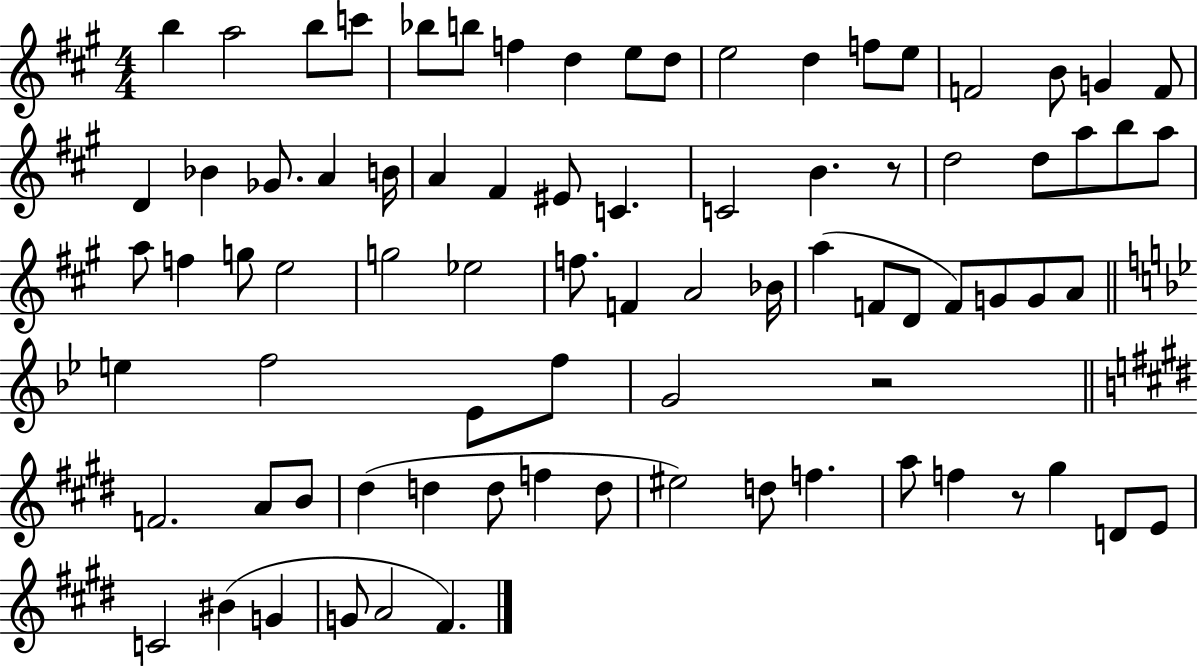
X:1
T:
M:4/4
L:1/8
K:A
b2 a4 b =c' | _b =b =f2 d2 e d | e4 d2 =f e | =F4 B =G2 =F |
D2 _B2 _G3/2 A2 =B/2 | A2 F2 ^E =C3 | =C4 B3 z | d4 d a b a |
a =f2 =g e4 | =g4 _e4 | =f3/2 =F2 A4 _B/2 | (a2 =F D =F) =G =G A ||
K:Gm
=e2 f4 _E f | G4 z4 ||
K:E
=F6 A B | (d2 =d2 =d =f2 =d | ^e4) =d =f3 | a =f2 z g2 =D E |
=C4 (^B2 =G2 | =G A4 F3) |]